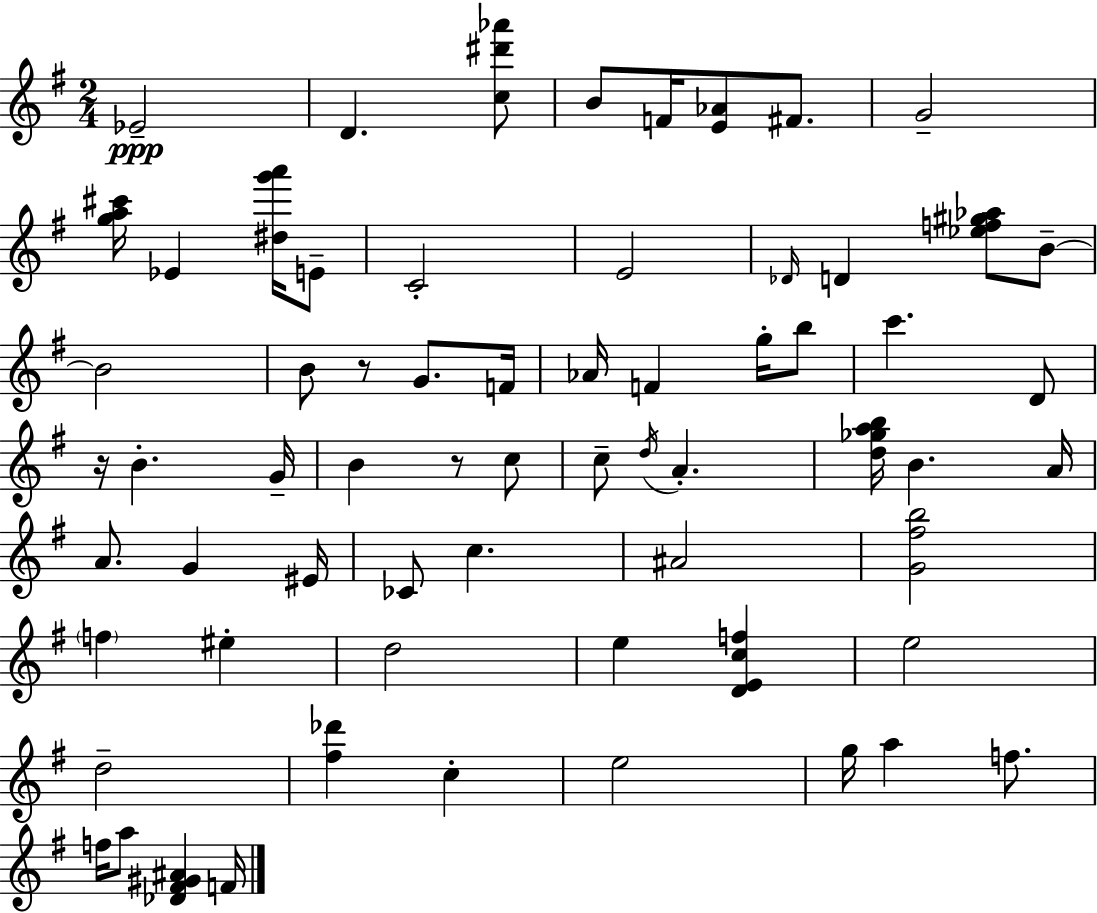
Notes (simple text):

Eb4/h D4/q. [C5,D#6,Ab6]/e B4/e F4/s [E4,Ab4]/e F#4/e. G4/h [G5,A5,C#6]/s Eb4/q [D#5,G6,A6]/s E4/e C4/h E4/h {Db4/s} D4/q [Eb5,F5,G#5,Ab5]/e B4/e B4/h B4/e R/e G4/e. F4/s Ab4/s F4/q G5/s B5/e C6/q. D4/e R/s B4/q. G4/s B4/q R/e C5/e C5/e {D5/s} A4/q. [D5,Gb5,A5,B5]/s B4/q. A4/s A4/e. G4/q E#4/s Cb4/e C5/q. A#4/h [G4,F#5,B5]/h F5/q E#5/q D5/h E5/q [D4,E4,C5,F5]/q E5/h D5/h [F#5,Db6]/q C5/q E5/h G5/s A5/q F5/e. F5/s A5/e [Db4,F#4,G#4,A#4]/q F4/s